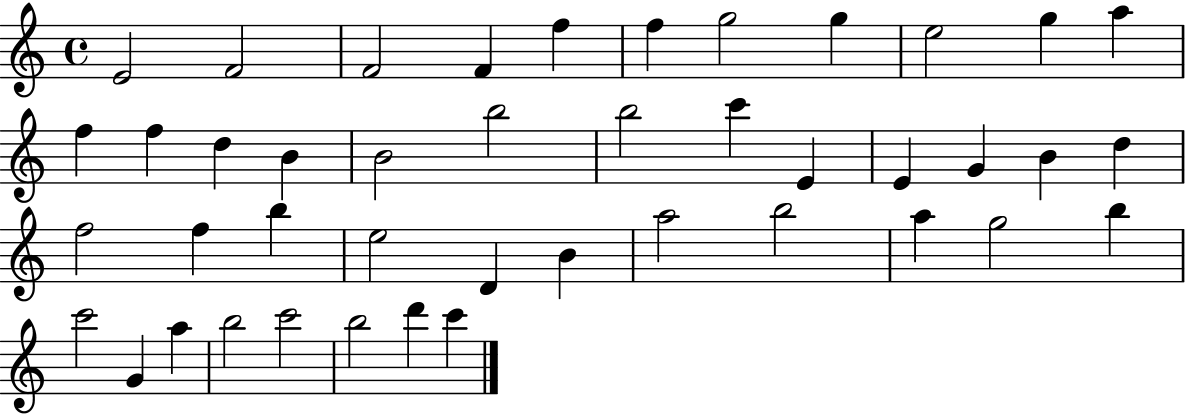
X:1
T:
M:C
L:1/8
K:C
E4 F4 | F4 F2 f2 | f2 g4 g2 | e4 g2 a2 |
f2 f2 d2 B2 | B4 b4 | b4 c'2 E2 | E2 G2 B2 d2 |
f4 f2 b2 | e4 D2 B2 | a4 b4 | a2 g4 b2 |
c'4 G2 a2 | b4 c'4 | b4 d'2 c'2 |]